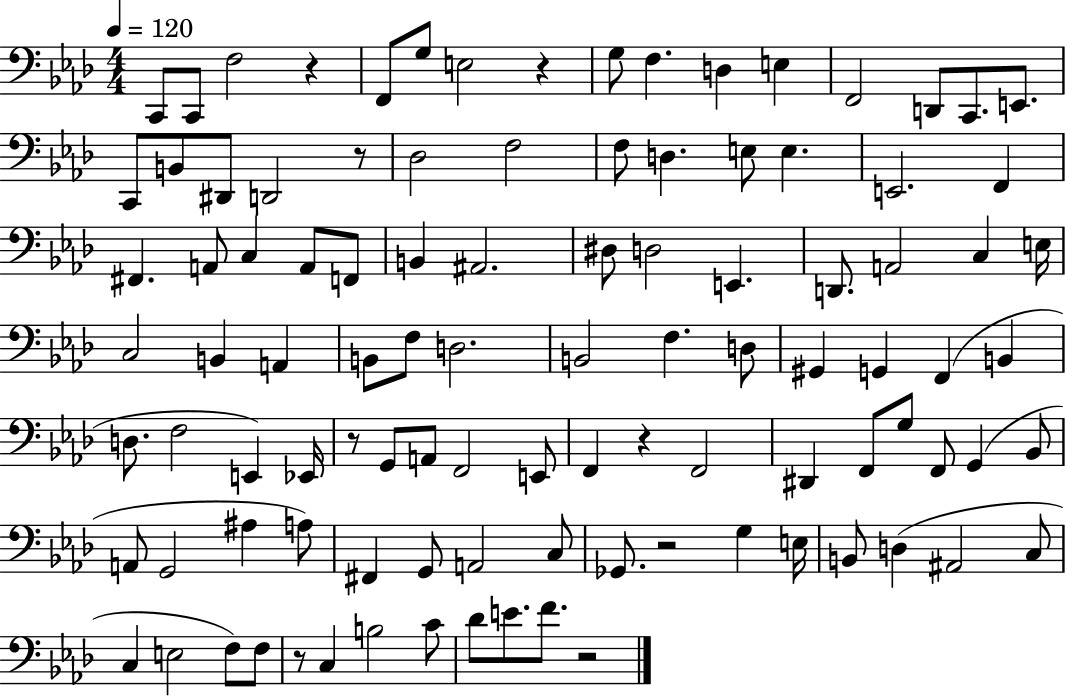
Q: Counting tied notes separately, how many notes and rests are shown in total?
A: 102